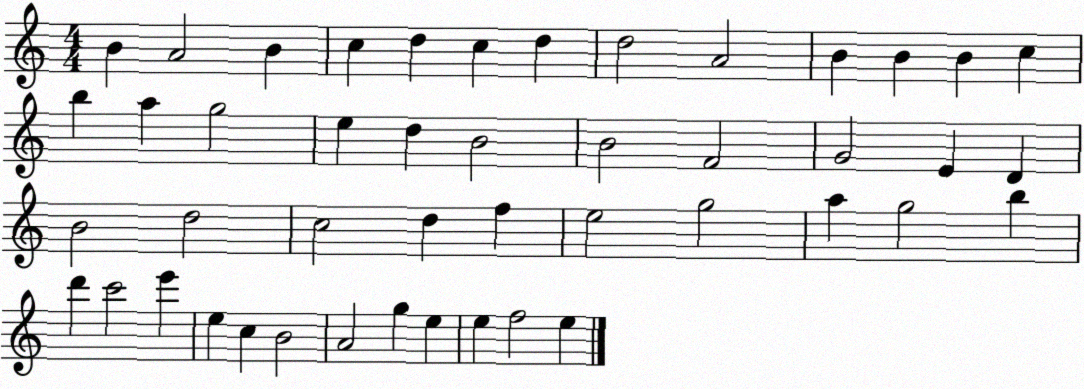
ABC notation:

X:1
T:
M:4/4
L:1/8
K:C
B2 A4 B2 | c2 d2 c2 d2 | d4 A4 | B2 B2 B2 c2 |
b2 a2 g4 | e2 d2 B4 | B4 F4 | G4 E2 D2 |
B4 d4 | c4 d2 f2 | e4 g4 | a2 g4 b2 |
d'2 c'4 e'2 | e2 c2 B4 | A4 g2 e2 | e2 f4 e2 |]